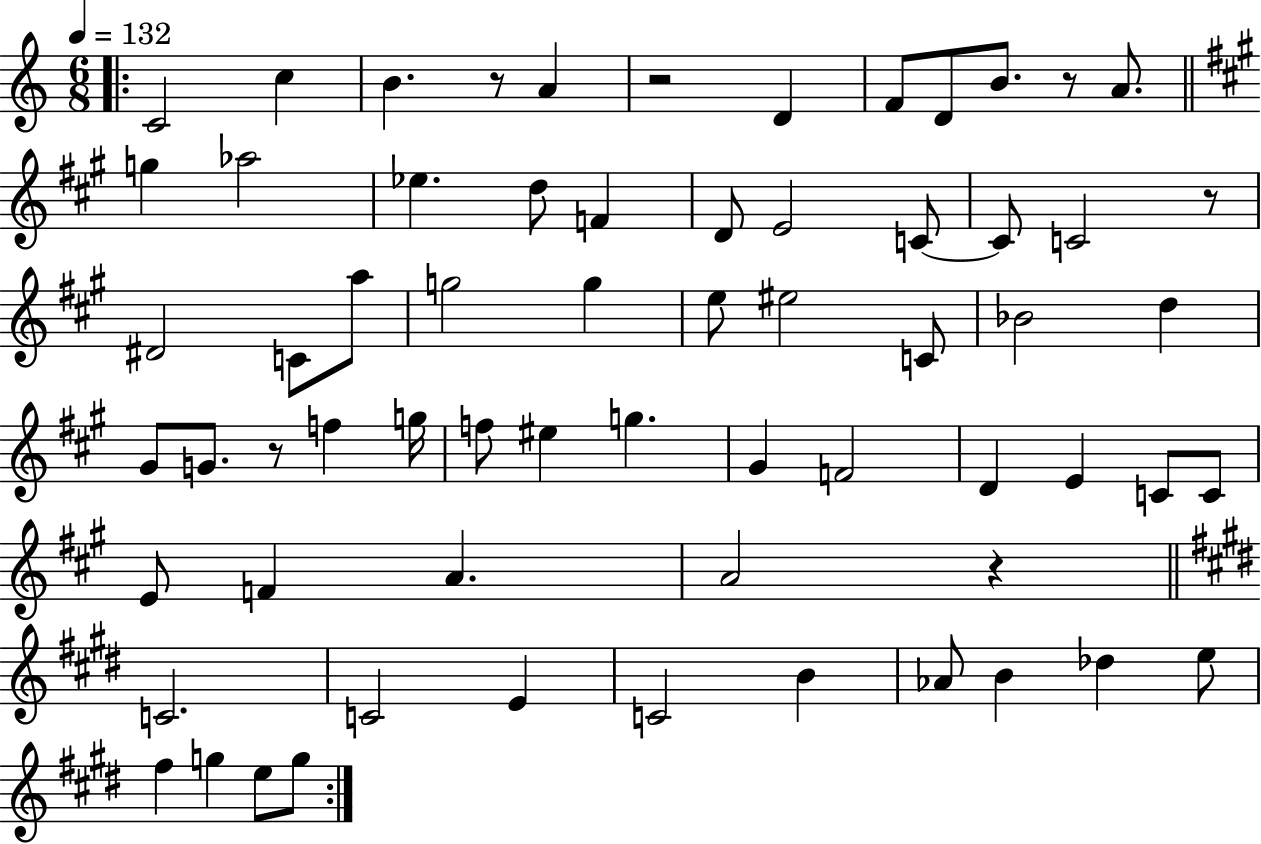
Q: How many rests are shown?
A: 6